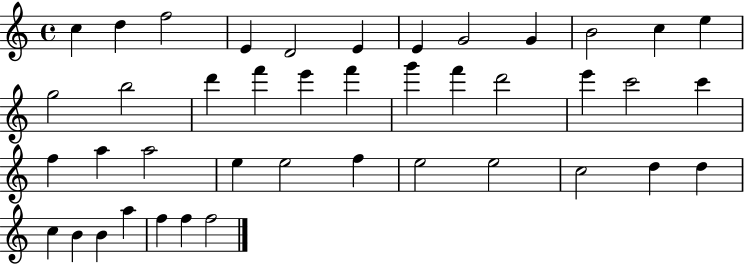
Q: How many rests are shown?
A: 0